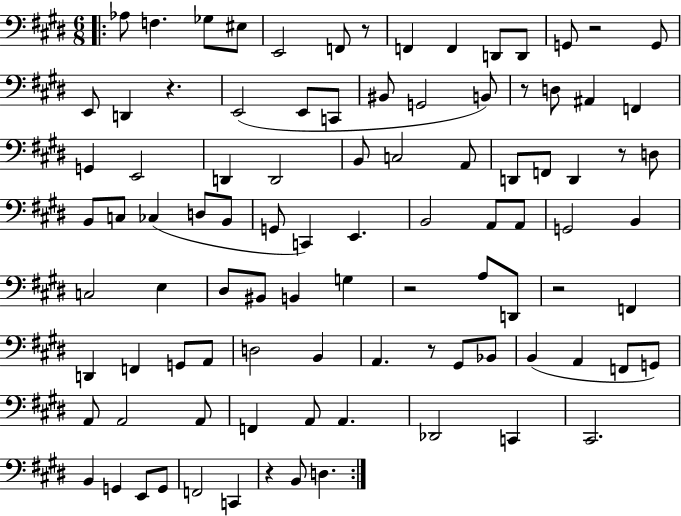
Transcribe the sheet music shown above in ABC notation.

X:1
T:
M:6/8
L:1/8
K:E clef=bass
|: _A, =F,3 _G, ^E, | E,,4 =F,, z | =F,,2 =F,,2 =D,, =D,, | =G,, z4 =G,, |
E,, =D,,2 z3 | (E,,4 E,, =C,, | ^B,, =G,,4 =B,,) | z =D, ^A,,2 =F,,2 |
=G,,2 E,,4 | =D,,2 =D,,4 | B,, =C,4 A,, | =D,, =F,, =D,,2 z =D, |
B,, =C, (_C,2 =D, B,, | =G,, =C,,2) E,,3 | B,,4 A,, A,, | =G,,4 B,,2 |
=C,4 E,2 | D, ^B,, =B,,2 =G,2 | z4 A, =D,, | z4 =F,,2 |
=D,,2 =F,,2 =G,, A,, | =D,4 B,,2 | A,,3 z G,, _B,, | (B,,2 A,,2 =F,, =G,,) |
A,, A,,4 A,, | =F,,2 A,, A,,3 | _D,,4 =C,,2 | C,,6 |
B,,2 =G,,2 E,, =G,, | =F,,4 =C,,2 | z2 B,, =D,3 :|